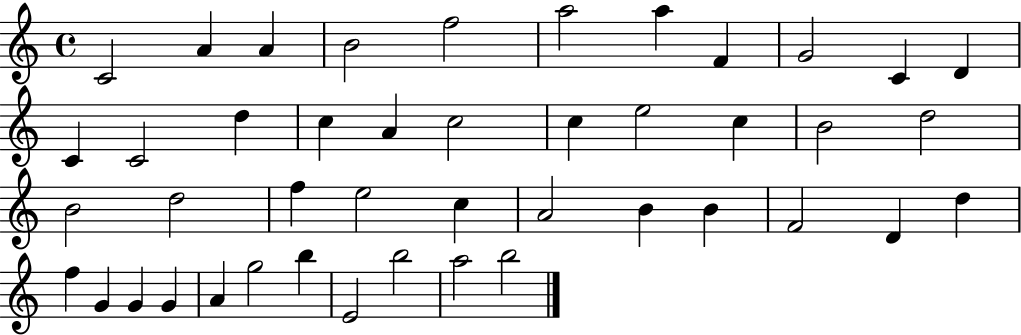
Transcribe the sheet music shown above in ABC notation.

X:1
T:
M:C
L:1/8
K:C
C4 A2 A2 | B4 f4 | a4 a2 F2 | G4 C2 D2 |
C2 C4 d2 | c2 A2 c4 | c2 e4 c2 | B4 d4 |
B4 d4 | f2 e4 c2 | A4 B2 B2 | F4 D2 d2 |
f2 G2 G2 G2 | A2 g4 b2 | E4 b4 | a4 b4 |]